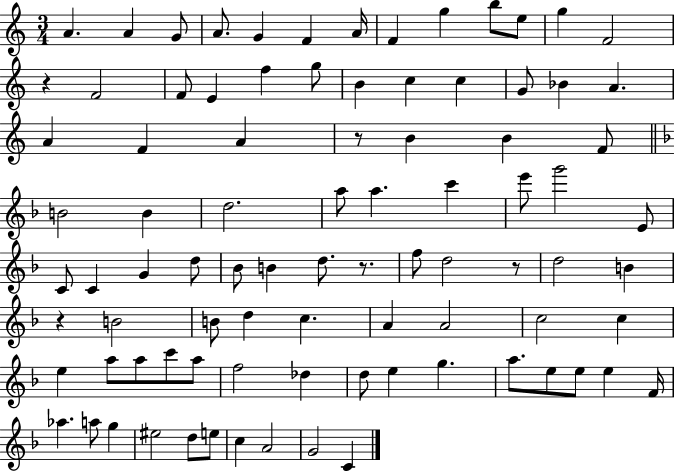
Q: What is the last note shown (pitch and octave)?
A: C4